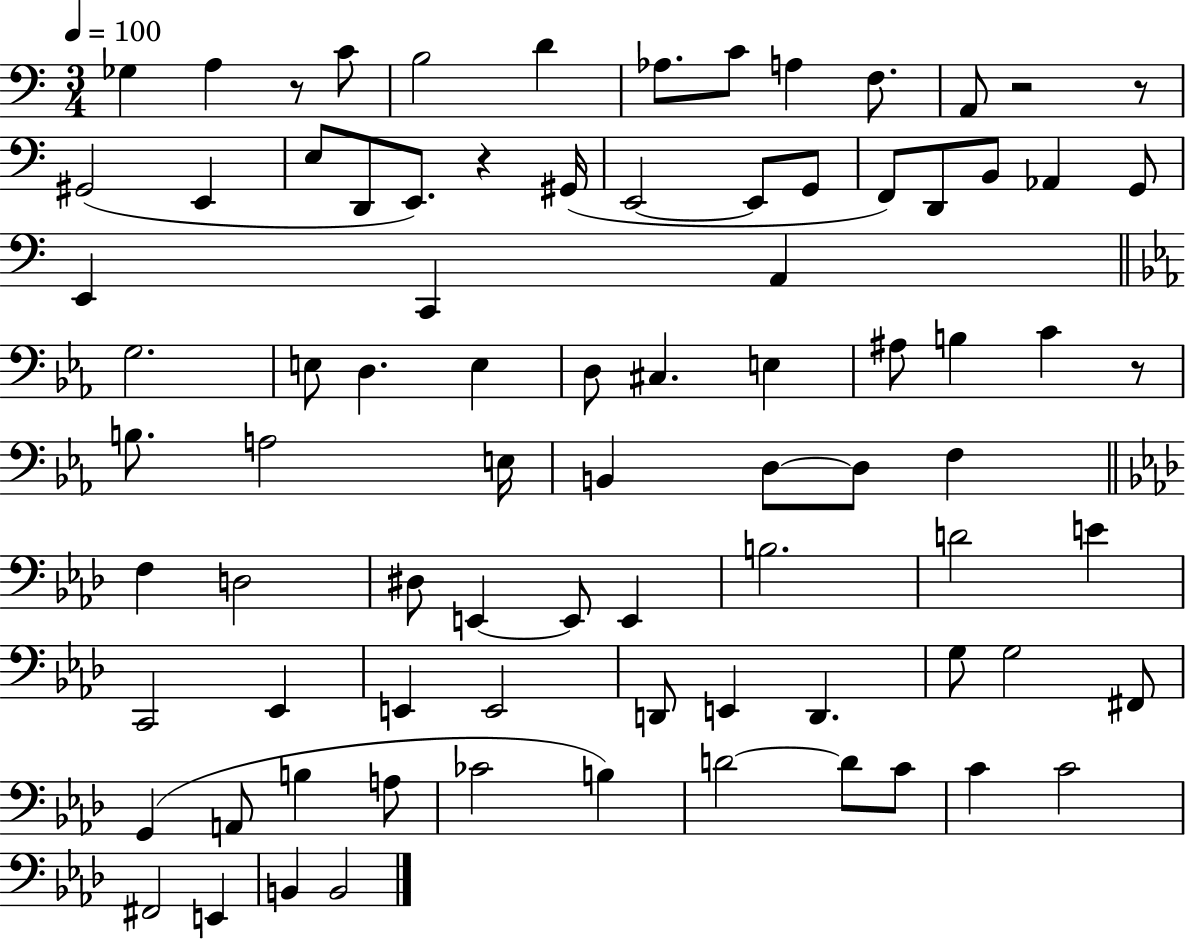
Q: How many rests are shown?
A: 5